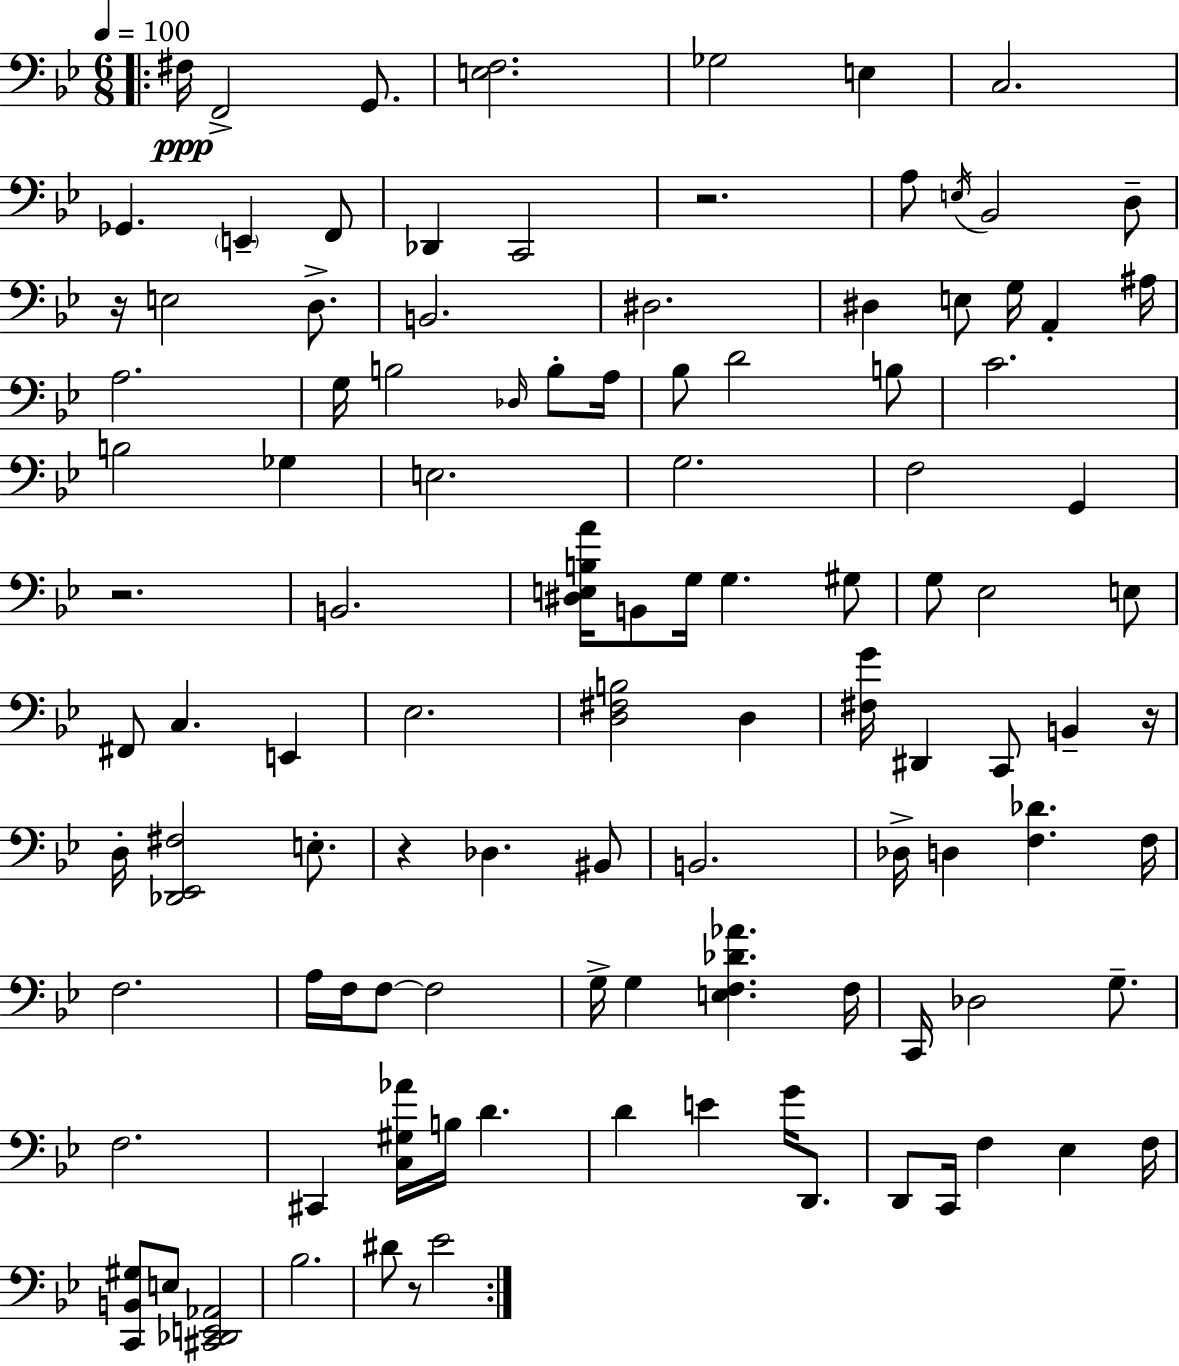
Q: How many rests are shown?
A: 6